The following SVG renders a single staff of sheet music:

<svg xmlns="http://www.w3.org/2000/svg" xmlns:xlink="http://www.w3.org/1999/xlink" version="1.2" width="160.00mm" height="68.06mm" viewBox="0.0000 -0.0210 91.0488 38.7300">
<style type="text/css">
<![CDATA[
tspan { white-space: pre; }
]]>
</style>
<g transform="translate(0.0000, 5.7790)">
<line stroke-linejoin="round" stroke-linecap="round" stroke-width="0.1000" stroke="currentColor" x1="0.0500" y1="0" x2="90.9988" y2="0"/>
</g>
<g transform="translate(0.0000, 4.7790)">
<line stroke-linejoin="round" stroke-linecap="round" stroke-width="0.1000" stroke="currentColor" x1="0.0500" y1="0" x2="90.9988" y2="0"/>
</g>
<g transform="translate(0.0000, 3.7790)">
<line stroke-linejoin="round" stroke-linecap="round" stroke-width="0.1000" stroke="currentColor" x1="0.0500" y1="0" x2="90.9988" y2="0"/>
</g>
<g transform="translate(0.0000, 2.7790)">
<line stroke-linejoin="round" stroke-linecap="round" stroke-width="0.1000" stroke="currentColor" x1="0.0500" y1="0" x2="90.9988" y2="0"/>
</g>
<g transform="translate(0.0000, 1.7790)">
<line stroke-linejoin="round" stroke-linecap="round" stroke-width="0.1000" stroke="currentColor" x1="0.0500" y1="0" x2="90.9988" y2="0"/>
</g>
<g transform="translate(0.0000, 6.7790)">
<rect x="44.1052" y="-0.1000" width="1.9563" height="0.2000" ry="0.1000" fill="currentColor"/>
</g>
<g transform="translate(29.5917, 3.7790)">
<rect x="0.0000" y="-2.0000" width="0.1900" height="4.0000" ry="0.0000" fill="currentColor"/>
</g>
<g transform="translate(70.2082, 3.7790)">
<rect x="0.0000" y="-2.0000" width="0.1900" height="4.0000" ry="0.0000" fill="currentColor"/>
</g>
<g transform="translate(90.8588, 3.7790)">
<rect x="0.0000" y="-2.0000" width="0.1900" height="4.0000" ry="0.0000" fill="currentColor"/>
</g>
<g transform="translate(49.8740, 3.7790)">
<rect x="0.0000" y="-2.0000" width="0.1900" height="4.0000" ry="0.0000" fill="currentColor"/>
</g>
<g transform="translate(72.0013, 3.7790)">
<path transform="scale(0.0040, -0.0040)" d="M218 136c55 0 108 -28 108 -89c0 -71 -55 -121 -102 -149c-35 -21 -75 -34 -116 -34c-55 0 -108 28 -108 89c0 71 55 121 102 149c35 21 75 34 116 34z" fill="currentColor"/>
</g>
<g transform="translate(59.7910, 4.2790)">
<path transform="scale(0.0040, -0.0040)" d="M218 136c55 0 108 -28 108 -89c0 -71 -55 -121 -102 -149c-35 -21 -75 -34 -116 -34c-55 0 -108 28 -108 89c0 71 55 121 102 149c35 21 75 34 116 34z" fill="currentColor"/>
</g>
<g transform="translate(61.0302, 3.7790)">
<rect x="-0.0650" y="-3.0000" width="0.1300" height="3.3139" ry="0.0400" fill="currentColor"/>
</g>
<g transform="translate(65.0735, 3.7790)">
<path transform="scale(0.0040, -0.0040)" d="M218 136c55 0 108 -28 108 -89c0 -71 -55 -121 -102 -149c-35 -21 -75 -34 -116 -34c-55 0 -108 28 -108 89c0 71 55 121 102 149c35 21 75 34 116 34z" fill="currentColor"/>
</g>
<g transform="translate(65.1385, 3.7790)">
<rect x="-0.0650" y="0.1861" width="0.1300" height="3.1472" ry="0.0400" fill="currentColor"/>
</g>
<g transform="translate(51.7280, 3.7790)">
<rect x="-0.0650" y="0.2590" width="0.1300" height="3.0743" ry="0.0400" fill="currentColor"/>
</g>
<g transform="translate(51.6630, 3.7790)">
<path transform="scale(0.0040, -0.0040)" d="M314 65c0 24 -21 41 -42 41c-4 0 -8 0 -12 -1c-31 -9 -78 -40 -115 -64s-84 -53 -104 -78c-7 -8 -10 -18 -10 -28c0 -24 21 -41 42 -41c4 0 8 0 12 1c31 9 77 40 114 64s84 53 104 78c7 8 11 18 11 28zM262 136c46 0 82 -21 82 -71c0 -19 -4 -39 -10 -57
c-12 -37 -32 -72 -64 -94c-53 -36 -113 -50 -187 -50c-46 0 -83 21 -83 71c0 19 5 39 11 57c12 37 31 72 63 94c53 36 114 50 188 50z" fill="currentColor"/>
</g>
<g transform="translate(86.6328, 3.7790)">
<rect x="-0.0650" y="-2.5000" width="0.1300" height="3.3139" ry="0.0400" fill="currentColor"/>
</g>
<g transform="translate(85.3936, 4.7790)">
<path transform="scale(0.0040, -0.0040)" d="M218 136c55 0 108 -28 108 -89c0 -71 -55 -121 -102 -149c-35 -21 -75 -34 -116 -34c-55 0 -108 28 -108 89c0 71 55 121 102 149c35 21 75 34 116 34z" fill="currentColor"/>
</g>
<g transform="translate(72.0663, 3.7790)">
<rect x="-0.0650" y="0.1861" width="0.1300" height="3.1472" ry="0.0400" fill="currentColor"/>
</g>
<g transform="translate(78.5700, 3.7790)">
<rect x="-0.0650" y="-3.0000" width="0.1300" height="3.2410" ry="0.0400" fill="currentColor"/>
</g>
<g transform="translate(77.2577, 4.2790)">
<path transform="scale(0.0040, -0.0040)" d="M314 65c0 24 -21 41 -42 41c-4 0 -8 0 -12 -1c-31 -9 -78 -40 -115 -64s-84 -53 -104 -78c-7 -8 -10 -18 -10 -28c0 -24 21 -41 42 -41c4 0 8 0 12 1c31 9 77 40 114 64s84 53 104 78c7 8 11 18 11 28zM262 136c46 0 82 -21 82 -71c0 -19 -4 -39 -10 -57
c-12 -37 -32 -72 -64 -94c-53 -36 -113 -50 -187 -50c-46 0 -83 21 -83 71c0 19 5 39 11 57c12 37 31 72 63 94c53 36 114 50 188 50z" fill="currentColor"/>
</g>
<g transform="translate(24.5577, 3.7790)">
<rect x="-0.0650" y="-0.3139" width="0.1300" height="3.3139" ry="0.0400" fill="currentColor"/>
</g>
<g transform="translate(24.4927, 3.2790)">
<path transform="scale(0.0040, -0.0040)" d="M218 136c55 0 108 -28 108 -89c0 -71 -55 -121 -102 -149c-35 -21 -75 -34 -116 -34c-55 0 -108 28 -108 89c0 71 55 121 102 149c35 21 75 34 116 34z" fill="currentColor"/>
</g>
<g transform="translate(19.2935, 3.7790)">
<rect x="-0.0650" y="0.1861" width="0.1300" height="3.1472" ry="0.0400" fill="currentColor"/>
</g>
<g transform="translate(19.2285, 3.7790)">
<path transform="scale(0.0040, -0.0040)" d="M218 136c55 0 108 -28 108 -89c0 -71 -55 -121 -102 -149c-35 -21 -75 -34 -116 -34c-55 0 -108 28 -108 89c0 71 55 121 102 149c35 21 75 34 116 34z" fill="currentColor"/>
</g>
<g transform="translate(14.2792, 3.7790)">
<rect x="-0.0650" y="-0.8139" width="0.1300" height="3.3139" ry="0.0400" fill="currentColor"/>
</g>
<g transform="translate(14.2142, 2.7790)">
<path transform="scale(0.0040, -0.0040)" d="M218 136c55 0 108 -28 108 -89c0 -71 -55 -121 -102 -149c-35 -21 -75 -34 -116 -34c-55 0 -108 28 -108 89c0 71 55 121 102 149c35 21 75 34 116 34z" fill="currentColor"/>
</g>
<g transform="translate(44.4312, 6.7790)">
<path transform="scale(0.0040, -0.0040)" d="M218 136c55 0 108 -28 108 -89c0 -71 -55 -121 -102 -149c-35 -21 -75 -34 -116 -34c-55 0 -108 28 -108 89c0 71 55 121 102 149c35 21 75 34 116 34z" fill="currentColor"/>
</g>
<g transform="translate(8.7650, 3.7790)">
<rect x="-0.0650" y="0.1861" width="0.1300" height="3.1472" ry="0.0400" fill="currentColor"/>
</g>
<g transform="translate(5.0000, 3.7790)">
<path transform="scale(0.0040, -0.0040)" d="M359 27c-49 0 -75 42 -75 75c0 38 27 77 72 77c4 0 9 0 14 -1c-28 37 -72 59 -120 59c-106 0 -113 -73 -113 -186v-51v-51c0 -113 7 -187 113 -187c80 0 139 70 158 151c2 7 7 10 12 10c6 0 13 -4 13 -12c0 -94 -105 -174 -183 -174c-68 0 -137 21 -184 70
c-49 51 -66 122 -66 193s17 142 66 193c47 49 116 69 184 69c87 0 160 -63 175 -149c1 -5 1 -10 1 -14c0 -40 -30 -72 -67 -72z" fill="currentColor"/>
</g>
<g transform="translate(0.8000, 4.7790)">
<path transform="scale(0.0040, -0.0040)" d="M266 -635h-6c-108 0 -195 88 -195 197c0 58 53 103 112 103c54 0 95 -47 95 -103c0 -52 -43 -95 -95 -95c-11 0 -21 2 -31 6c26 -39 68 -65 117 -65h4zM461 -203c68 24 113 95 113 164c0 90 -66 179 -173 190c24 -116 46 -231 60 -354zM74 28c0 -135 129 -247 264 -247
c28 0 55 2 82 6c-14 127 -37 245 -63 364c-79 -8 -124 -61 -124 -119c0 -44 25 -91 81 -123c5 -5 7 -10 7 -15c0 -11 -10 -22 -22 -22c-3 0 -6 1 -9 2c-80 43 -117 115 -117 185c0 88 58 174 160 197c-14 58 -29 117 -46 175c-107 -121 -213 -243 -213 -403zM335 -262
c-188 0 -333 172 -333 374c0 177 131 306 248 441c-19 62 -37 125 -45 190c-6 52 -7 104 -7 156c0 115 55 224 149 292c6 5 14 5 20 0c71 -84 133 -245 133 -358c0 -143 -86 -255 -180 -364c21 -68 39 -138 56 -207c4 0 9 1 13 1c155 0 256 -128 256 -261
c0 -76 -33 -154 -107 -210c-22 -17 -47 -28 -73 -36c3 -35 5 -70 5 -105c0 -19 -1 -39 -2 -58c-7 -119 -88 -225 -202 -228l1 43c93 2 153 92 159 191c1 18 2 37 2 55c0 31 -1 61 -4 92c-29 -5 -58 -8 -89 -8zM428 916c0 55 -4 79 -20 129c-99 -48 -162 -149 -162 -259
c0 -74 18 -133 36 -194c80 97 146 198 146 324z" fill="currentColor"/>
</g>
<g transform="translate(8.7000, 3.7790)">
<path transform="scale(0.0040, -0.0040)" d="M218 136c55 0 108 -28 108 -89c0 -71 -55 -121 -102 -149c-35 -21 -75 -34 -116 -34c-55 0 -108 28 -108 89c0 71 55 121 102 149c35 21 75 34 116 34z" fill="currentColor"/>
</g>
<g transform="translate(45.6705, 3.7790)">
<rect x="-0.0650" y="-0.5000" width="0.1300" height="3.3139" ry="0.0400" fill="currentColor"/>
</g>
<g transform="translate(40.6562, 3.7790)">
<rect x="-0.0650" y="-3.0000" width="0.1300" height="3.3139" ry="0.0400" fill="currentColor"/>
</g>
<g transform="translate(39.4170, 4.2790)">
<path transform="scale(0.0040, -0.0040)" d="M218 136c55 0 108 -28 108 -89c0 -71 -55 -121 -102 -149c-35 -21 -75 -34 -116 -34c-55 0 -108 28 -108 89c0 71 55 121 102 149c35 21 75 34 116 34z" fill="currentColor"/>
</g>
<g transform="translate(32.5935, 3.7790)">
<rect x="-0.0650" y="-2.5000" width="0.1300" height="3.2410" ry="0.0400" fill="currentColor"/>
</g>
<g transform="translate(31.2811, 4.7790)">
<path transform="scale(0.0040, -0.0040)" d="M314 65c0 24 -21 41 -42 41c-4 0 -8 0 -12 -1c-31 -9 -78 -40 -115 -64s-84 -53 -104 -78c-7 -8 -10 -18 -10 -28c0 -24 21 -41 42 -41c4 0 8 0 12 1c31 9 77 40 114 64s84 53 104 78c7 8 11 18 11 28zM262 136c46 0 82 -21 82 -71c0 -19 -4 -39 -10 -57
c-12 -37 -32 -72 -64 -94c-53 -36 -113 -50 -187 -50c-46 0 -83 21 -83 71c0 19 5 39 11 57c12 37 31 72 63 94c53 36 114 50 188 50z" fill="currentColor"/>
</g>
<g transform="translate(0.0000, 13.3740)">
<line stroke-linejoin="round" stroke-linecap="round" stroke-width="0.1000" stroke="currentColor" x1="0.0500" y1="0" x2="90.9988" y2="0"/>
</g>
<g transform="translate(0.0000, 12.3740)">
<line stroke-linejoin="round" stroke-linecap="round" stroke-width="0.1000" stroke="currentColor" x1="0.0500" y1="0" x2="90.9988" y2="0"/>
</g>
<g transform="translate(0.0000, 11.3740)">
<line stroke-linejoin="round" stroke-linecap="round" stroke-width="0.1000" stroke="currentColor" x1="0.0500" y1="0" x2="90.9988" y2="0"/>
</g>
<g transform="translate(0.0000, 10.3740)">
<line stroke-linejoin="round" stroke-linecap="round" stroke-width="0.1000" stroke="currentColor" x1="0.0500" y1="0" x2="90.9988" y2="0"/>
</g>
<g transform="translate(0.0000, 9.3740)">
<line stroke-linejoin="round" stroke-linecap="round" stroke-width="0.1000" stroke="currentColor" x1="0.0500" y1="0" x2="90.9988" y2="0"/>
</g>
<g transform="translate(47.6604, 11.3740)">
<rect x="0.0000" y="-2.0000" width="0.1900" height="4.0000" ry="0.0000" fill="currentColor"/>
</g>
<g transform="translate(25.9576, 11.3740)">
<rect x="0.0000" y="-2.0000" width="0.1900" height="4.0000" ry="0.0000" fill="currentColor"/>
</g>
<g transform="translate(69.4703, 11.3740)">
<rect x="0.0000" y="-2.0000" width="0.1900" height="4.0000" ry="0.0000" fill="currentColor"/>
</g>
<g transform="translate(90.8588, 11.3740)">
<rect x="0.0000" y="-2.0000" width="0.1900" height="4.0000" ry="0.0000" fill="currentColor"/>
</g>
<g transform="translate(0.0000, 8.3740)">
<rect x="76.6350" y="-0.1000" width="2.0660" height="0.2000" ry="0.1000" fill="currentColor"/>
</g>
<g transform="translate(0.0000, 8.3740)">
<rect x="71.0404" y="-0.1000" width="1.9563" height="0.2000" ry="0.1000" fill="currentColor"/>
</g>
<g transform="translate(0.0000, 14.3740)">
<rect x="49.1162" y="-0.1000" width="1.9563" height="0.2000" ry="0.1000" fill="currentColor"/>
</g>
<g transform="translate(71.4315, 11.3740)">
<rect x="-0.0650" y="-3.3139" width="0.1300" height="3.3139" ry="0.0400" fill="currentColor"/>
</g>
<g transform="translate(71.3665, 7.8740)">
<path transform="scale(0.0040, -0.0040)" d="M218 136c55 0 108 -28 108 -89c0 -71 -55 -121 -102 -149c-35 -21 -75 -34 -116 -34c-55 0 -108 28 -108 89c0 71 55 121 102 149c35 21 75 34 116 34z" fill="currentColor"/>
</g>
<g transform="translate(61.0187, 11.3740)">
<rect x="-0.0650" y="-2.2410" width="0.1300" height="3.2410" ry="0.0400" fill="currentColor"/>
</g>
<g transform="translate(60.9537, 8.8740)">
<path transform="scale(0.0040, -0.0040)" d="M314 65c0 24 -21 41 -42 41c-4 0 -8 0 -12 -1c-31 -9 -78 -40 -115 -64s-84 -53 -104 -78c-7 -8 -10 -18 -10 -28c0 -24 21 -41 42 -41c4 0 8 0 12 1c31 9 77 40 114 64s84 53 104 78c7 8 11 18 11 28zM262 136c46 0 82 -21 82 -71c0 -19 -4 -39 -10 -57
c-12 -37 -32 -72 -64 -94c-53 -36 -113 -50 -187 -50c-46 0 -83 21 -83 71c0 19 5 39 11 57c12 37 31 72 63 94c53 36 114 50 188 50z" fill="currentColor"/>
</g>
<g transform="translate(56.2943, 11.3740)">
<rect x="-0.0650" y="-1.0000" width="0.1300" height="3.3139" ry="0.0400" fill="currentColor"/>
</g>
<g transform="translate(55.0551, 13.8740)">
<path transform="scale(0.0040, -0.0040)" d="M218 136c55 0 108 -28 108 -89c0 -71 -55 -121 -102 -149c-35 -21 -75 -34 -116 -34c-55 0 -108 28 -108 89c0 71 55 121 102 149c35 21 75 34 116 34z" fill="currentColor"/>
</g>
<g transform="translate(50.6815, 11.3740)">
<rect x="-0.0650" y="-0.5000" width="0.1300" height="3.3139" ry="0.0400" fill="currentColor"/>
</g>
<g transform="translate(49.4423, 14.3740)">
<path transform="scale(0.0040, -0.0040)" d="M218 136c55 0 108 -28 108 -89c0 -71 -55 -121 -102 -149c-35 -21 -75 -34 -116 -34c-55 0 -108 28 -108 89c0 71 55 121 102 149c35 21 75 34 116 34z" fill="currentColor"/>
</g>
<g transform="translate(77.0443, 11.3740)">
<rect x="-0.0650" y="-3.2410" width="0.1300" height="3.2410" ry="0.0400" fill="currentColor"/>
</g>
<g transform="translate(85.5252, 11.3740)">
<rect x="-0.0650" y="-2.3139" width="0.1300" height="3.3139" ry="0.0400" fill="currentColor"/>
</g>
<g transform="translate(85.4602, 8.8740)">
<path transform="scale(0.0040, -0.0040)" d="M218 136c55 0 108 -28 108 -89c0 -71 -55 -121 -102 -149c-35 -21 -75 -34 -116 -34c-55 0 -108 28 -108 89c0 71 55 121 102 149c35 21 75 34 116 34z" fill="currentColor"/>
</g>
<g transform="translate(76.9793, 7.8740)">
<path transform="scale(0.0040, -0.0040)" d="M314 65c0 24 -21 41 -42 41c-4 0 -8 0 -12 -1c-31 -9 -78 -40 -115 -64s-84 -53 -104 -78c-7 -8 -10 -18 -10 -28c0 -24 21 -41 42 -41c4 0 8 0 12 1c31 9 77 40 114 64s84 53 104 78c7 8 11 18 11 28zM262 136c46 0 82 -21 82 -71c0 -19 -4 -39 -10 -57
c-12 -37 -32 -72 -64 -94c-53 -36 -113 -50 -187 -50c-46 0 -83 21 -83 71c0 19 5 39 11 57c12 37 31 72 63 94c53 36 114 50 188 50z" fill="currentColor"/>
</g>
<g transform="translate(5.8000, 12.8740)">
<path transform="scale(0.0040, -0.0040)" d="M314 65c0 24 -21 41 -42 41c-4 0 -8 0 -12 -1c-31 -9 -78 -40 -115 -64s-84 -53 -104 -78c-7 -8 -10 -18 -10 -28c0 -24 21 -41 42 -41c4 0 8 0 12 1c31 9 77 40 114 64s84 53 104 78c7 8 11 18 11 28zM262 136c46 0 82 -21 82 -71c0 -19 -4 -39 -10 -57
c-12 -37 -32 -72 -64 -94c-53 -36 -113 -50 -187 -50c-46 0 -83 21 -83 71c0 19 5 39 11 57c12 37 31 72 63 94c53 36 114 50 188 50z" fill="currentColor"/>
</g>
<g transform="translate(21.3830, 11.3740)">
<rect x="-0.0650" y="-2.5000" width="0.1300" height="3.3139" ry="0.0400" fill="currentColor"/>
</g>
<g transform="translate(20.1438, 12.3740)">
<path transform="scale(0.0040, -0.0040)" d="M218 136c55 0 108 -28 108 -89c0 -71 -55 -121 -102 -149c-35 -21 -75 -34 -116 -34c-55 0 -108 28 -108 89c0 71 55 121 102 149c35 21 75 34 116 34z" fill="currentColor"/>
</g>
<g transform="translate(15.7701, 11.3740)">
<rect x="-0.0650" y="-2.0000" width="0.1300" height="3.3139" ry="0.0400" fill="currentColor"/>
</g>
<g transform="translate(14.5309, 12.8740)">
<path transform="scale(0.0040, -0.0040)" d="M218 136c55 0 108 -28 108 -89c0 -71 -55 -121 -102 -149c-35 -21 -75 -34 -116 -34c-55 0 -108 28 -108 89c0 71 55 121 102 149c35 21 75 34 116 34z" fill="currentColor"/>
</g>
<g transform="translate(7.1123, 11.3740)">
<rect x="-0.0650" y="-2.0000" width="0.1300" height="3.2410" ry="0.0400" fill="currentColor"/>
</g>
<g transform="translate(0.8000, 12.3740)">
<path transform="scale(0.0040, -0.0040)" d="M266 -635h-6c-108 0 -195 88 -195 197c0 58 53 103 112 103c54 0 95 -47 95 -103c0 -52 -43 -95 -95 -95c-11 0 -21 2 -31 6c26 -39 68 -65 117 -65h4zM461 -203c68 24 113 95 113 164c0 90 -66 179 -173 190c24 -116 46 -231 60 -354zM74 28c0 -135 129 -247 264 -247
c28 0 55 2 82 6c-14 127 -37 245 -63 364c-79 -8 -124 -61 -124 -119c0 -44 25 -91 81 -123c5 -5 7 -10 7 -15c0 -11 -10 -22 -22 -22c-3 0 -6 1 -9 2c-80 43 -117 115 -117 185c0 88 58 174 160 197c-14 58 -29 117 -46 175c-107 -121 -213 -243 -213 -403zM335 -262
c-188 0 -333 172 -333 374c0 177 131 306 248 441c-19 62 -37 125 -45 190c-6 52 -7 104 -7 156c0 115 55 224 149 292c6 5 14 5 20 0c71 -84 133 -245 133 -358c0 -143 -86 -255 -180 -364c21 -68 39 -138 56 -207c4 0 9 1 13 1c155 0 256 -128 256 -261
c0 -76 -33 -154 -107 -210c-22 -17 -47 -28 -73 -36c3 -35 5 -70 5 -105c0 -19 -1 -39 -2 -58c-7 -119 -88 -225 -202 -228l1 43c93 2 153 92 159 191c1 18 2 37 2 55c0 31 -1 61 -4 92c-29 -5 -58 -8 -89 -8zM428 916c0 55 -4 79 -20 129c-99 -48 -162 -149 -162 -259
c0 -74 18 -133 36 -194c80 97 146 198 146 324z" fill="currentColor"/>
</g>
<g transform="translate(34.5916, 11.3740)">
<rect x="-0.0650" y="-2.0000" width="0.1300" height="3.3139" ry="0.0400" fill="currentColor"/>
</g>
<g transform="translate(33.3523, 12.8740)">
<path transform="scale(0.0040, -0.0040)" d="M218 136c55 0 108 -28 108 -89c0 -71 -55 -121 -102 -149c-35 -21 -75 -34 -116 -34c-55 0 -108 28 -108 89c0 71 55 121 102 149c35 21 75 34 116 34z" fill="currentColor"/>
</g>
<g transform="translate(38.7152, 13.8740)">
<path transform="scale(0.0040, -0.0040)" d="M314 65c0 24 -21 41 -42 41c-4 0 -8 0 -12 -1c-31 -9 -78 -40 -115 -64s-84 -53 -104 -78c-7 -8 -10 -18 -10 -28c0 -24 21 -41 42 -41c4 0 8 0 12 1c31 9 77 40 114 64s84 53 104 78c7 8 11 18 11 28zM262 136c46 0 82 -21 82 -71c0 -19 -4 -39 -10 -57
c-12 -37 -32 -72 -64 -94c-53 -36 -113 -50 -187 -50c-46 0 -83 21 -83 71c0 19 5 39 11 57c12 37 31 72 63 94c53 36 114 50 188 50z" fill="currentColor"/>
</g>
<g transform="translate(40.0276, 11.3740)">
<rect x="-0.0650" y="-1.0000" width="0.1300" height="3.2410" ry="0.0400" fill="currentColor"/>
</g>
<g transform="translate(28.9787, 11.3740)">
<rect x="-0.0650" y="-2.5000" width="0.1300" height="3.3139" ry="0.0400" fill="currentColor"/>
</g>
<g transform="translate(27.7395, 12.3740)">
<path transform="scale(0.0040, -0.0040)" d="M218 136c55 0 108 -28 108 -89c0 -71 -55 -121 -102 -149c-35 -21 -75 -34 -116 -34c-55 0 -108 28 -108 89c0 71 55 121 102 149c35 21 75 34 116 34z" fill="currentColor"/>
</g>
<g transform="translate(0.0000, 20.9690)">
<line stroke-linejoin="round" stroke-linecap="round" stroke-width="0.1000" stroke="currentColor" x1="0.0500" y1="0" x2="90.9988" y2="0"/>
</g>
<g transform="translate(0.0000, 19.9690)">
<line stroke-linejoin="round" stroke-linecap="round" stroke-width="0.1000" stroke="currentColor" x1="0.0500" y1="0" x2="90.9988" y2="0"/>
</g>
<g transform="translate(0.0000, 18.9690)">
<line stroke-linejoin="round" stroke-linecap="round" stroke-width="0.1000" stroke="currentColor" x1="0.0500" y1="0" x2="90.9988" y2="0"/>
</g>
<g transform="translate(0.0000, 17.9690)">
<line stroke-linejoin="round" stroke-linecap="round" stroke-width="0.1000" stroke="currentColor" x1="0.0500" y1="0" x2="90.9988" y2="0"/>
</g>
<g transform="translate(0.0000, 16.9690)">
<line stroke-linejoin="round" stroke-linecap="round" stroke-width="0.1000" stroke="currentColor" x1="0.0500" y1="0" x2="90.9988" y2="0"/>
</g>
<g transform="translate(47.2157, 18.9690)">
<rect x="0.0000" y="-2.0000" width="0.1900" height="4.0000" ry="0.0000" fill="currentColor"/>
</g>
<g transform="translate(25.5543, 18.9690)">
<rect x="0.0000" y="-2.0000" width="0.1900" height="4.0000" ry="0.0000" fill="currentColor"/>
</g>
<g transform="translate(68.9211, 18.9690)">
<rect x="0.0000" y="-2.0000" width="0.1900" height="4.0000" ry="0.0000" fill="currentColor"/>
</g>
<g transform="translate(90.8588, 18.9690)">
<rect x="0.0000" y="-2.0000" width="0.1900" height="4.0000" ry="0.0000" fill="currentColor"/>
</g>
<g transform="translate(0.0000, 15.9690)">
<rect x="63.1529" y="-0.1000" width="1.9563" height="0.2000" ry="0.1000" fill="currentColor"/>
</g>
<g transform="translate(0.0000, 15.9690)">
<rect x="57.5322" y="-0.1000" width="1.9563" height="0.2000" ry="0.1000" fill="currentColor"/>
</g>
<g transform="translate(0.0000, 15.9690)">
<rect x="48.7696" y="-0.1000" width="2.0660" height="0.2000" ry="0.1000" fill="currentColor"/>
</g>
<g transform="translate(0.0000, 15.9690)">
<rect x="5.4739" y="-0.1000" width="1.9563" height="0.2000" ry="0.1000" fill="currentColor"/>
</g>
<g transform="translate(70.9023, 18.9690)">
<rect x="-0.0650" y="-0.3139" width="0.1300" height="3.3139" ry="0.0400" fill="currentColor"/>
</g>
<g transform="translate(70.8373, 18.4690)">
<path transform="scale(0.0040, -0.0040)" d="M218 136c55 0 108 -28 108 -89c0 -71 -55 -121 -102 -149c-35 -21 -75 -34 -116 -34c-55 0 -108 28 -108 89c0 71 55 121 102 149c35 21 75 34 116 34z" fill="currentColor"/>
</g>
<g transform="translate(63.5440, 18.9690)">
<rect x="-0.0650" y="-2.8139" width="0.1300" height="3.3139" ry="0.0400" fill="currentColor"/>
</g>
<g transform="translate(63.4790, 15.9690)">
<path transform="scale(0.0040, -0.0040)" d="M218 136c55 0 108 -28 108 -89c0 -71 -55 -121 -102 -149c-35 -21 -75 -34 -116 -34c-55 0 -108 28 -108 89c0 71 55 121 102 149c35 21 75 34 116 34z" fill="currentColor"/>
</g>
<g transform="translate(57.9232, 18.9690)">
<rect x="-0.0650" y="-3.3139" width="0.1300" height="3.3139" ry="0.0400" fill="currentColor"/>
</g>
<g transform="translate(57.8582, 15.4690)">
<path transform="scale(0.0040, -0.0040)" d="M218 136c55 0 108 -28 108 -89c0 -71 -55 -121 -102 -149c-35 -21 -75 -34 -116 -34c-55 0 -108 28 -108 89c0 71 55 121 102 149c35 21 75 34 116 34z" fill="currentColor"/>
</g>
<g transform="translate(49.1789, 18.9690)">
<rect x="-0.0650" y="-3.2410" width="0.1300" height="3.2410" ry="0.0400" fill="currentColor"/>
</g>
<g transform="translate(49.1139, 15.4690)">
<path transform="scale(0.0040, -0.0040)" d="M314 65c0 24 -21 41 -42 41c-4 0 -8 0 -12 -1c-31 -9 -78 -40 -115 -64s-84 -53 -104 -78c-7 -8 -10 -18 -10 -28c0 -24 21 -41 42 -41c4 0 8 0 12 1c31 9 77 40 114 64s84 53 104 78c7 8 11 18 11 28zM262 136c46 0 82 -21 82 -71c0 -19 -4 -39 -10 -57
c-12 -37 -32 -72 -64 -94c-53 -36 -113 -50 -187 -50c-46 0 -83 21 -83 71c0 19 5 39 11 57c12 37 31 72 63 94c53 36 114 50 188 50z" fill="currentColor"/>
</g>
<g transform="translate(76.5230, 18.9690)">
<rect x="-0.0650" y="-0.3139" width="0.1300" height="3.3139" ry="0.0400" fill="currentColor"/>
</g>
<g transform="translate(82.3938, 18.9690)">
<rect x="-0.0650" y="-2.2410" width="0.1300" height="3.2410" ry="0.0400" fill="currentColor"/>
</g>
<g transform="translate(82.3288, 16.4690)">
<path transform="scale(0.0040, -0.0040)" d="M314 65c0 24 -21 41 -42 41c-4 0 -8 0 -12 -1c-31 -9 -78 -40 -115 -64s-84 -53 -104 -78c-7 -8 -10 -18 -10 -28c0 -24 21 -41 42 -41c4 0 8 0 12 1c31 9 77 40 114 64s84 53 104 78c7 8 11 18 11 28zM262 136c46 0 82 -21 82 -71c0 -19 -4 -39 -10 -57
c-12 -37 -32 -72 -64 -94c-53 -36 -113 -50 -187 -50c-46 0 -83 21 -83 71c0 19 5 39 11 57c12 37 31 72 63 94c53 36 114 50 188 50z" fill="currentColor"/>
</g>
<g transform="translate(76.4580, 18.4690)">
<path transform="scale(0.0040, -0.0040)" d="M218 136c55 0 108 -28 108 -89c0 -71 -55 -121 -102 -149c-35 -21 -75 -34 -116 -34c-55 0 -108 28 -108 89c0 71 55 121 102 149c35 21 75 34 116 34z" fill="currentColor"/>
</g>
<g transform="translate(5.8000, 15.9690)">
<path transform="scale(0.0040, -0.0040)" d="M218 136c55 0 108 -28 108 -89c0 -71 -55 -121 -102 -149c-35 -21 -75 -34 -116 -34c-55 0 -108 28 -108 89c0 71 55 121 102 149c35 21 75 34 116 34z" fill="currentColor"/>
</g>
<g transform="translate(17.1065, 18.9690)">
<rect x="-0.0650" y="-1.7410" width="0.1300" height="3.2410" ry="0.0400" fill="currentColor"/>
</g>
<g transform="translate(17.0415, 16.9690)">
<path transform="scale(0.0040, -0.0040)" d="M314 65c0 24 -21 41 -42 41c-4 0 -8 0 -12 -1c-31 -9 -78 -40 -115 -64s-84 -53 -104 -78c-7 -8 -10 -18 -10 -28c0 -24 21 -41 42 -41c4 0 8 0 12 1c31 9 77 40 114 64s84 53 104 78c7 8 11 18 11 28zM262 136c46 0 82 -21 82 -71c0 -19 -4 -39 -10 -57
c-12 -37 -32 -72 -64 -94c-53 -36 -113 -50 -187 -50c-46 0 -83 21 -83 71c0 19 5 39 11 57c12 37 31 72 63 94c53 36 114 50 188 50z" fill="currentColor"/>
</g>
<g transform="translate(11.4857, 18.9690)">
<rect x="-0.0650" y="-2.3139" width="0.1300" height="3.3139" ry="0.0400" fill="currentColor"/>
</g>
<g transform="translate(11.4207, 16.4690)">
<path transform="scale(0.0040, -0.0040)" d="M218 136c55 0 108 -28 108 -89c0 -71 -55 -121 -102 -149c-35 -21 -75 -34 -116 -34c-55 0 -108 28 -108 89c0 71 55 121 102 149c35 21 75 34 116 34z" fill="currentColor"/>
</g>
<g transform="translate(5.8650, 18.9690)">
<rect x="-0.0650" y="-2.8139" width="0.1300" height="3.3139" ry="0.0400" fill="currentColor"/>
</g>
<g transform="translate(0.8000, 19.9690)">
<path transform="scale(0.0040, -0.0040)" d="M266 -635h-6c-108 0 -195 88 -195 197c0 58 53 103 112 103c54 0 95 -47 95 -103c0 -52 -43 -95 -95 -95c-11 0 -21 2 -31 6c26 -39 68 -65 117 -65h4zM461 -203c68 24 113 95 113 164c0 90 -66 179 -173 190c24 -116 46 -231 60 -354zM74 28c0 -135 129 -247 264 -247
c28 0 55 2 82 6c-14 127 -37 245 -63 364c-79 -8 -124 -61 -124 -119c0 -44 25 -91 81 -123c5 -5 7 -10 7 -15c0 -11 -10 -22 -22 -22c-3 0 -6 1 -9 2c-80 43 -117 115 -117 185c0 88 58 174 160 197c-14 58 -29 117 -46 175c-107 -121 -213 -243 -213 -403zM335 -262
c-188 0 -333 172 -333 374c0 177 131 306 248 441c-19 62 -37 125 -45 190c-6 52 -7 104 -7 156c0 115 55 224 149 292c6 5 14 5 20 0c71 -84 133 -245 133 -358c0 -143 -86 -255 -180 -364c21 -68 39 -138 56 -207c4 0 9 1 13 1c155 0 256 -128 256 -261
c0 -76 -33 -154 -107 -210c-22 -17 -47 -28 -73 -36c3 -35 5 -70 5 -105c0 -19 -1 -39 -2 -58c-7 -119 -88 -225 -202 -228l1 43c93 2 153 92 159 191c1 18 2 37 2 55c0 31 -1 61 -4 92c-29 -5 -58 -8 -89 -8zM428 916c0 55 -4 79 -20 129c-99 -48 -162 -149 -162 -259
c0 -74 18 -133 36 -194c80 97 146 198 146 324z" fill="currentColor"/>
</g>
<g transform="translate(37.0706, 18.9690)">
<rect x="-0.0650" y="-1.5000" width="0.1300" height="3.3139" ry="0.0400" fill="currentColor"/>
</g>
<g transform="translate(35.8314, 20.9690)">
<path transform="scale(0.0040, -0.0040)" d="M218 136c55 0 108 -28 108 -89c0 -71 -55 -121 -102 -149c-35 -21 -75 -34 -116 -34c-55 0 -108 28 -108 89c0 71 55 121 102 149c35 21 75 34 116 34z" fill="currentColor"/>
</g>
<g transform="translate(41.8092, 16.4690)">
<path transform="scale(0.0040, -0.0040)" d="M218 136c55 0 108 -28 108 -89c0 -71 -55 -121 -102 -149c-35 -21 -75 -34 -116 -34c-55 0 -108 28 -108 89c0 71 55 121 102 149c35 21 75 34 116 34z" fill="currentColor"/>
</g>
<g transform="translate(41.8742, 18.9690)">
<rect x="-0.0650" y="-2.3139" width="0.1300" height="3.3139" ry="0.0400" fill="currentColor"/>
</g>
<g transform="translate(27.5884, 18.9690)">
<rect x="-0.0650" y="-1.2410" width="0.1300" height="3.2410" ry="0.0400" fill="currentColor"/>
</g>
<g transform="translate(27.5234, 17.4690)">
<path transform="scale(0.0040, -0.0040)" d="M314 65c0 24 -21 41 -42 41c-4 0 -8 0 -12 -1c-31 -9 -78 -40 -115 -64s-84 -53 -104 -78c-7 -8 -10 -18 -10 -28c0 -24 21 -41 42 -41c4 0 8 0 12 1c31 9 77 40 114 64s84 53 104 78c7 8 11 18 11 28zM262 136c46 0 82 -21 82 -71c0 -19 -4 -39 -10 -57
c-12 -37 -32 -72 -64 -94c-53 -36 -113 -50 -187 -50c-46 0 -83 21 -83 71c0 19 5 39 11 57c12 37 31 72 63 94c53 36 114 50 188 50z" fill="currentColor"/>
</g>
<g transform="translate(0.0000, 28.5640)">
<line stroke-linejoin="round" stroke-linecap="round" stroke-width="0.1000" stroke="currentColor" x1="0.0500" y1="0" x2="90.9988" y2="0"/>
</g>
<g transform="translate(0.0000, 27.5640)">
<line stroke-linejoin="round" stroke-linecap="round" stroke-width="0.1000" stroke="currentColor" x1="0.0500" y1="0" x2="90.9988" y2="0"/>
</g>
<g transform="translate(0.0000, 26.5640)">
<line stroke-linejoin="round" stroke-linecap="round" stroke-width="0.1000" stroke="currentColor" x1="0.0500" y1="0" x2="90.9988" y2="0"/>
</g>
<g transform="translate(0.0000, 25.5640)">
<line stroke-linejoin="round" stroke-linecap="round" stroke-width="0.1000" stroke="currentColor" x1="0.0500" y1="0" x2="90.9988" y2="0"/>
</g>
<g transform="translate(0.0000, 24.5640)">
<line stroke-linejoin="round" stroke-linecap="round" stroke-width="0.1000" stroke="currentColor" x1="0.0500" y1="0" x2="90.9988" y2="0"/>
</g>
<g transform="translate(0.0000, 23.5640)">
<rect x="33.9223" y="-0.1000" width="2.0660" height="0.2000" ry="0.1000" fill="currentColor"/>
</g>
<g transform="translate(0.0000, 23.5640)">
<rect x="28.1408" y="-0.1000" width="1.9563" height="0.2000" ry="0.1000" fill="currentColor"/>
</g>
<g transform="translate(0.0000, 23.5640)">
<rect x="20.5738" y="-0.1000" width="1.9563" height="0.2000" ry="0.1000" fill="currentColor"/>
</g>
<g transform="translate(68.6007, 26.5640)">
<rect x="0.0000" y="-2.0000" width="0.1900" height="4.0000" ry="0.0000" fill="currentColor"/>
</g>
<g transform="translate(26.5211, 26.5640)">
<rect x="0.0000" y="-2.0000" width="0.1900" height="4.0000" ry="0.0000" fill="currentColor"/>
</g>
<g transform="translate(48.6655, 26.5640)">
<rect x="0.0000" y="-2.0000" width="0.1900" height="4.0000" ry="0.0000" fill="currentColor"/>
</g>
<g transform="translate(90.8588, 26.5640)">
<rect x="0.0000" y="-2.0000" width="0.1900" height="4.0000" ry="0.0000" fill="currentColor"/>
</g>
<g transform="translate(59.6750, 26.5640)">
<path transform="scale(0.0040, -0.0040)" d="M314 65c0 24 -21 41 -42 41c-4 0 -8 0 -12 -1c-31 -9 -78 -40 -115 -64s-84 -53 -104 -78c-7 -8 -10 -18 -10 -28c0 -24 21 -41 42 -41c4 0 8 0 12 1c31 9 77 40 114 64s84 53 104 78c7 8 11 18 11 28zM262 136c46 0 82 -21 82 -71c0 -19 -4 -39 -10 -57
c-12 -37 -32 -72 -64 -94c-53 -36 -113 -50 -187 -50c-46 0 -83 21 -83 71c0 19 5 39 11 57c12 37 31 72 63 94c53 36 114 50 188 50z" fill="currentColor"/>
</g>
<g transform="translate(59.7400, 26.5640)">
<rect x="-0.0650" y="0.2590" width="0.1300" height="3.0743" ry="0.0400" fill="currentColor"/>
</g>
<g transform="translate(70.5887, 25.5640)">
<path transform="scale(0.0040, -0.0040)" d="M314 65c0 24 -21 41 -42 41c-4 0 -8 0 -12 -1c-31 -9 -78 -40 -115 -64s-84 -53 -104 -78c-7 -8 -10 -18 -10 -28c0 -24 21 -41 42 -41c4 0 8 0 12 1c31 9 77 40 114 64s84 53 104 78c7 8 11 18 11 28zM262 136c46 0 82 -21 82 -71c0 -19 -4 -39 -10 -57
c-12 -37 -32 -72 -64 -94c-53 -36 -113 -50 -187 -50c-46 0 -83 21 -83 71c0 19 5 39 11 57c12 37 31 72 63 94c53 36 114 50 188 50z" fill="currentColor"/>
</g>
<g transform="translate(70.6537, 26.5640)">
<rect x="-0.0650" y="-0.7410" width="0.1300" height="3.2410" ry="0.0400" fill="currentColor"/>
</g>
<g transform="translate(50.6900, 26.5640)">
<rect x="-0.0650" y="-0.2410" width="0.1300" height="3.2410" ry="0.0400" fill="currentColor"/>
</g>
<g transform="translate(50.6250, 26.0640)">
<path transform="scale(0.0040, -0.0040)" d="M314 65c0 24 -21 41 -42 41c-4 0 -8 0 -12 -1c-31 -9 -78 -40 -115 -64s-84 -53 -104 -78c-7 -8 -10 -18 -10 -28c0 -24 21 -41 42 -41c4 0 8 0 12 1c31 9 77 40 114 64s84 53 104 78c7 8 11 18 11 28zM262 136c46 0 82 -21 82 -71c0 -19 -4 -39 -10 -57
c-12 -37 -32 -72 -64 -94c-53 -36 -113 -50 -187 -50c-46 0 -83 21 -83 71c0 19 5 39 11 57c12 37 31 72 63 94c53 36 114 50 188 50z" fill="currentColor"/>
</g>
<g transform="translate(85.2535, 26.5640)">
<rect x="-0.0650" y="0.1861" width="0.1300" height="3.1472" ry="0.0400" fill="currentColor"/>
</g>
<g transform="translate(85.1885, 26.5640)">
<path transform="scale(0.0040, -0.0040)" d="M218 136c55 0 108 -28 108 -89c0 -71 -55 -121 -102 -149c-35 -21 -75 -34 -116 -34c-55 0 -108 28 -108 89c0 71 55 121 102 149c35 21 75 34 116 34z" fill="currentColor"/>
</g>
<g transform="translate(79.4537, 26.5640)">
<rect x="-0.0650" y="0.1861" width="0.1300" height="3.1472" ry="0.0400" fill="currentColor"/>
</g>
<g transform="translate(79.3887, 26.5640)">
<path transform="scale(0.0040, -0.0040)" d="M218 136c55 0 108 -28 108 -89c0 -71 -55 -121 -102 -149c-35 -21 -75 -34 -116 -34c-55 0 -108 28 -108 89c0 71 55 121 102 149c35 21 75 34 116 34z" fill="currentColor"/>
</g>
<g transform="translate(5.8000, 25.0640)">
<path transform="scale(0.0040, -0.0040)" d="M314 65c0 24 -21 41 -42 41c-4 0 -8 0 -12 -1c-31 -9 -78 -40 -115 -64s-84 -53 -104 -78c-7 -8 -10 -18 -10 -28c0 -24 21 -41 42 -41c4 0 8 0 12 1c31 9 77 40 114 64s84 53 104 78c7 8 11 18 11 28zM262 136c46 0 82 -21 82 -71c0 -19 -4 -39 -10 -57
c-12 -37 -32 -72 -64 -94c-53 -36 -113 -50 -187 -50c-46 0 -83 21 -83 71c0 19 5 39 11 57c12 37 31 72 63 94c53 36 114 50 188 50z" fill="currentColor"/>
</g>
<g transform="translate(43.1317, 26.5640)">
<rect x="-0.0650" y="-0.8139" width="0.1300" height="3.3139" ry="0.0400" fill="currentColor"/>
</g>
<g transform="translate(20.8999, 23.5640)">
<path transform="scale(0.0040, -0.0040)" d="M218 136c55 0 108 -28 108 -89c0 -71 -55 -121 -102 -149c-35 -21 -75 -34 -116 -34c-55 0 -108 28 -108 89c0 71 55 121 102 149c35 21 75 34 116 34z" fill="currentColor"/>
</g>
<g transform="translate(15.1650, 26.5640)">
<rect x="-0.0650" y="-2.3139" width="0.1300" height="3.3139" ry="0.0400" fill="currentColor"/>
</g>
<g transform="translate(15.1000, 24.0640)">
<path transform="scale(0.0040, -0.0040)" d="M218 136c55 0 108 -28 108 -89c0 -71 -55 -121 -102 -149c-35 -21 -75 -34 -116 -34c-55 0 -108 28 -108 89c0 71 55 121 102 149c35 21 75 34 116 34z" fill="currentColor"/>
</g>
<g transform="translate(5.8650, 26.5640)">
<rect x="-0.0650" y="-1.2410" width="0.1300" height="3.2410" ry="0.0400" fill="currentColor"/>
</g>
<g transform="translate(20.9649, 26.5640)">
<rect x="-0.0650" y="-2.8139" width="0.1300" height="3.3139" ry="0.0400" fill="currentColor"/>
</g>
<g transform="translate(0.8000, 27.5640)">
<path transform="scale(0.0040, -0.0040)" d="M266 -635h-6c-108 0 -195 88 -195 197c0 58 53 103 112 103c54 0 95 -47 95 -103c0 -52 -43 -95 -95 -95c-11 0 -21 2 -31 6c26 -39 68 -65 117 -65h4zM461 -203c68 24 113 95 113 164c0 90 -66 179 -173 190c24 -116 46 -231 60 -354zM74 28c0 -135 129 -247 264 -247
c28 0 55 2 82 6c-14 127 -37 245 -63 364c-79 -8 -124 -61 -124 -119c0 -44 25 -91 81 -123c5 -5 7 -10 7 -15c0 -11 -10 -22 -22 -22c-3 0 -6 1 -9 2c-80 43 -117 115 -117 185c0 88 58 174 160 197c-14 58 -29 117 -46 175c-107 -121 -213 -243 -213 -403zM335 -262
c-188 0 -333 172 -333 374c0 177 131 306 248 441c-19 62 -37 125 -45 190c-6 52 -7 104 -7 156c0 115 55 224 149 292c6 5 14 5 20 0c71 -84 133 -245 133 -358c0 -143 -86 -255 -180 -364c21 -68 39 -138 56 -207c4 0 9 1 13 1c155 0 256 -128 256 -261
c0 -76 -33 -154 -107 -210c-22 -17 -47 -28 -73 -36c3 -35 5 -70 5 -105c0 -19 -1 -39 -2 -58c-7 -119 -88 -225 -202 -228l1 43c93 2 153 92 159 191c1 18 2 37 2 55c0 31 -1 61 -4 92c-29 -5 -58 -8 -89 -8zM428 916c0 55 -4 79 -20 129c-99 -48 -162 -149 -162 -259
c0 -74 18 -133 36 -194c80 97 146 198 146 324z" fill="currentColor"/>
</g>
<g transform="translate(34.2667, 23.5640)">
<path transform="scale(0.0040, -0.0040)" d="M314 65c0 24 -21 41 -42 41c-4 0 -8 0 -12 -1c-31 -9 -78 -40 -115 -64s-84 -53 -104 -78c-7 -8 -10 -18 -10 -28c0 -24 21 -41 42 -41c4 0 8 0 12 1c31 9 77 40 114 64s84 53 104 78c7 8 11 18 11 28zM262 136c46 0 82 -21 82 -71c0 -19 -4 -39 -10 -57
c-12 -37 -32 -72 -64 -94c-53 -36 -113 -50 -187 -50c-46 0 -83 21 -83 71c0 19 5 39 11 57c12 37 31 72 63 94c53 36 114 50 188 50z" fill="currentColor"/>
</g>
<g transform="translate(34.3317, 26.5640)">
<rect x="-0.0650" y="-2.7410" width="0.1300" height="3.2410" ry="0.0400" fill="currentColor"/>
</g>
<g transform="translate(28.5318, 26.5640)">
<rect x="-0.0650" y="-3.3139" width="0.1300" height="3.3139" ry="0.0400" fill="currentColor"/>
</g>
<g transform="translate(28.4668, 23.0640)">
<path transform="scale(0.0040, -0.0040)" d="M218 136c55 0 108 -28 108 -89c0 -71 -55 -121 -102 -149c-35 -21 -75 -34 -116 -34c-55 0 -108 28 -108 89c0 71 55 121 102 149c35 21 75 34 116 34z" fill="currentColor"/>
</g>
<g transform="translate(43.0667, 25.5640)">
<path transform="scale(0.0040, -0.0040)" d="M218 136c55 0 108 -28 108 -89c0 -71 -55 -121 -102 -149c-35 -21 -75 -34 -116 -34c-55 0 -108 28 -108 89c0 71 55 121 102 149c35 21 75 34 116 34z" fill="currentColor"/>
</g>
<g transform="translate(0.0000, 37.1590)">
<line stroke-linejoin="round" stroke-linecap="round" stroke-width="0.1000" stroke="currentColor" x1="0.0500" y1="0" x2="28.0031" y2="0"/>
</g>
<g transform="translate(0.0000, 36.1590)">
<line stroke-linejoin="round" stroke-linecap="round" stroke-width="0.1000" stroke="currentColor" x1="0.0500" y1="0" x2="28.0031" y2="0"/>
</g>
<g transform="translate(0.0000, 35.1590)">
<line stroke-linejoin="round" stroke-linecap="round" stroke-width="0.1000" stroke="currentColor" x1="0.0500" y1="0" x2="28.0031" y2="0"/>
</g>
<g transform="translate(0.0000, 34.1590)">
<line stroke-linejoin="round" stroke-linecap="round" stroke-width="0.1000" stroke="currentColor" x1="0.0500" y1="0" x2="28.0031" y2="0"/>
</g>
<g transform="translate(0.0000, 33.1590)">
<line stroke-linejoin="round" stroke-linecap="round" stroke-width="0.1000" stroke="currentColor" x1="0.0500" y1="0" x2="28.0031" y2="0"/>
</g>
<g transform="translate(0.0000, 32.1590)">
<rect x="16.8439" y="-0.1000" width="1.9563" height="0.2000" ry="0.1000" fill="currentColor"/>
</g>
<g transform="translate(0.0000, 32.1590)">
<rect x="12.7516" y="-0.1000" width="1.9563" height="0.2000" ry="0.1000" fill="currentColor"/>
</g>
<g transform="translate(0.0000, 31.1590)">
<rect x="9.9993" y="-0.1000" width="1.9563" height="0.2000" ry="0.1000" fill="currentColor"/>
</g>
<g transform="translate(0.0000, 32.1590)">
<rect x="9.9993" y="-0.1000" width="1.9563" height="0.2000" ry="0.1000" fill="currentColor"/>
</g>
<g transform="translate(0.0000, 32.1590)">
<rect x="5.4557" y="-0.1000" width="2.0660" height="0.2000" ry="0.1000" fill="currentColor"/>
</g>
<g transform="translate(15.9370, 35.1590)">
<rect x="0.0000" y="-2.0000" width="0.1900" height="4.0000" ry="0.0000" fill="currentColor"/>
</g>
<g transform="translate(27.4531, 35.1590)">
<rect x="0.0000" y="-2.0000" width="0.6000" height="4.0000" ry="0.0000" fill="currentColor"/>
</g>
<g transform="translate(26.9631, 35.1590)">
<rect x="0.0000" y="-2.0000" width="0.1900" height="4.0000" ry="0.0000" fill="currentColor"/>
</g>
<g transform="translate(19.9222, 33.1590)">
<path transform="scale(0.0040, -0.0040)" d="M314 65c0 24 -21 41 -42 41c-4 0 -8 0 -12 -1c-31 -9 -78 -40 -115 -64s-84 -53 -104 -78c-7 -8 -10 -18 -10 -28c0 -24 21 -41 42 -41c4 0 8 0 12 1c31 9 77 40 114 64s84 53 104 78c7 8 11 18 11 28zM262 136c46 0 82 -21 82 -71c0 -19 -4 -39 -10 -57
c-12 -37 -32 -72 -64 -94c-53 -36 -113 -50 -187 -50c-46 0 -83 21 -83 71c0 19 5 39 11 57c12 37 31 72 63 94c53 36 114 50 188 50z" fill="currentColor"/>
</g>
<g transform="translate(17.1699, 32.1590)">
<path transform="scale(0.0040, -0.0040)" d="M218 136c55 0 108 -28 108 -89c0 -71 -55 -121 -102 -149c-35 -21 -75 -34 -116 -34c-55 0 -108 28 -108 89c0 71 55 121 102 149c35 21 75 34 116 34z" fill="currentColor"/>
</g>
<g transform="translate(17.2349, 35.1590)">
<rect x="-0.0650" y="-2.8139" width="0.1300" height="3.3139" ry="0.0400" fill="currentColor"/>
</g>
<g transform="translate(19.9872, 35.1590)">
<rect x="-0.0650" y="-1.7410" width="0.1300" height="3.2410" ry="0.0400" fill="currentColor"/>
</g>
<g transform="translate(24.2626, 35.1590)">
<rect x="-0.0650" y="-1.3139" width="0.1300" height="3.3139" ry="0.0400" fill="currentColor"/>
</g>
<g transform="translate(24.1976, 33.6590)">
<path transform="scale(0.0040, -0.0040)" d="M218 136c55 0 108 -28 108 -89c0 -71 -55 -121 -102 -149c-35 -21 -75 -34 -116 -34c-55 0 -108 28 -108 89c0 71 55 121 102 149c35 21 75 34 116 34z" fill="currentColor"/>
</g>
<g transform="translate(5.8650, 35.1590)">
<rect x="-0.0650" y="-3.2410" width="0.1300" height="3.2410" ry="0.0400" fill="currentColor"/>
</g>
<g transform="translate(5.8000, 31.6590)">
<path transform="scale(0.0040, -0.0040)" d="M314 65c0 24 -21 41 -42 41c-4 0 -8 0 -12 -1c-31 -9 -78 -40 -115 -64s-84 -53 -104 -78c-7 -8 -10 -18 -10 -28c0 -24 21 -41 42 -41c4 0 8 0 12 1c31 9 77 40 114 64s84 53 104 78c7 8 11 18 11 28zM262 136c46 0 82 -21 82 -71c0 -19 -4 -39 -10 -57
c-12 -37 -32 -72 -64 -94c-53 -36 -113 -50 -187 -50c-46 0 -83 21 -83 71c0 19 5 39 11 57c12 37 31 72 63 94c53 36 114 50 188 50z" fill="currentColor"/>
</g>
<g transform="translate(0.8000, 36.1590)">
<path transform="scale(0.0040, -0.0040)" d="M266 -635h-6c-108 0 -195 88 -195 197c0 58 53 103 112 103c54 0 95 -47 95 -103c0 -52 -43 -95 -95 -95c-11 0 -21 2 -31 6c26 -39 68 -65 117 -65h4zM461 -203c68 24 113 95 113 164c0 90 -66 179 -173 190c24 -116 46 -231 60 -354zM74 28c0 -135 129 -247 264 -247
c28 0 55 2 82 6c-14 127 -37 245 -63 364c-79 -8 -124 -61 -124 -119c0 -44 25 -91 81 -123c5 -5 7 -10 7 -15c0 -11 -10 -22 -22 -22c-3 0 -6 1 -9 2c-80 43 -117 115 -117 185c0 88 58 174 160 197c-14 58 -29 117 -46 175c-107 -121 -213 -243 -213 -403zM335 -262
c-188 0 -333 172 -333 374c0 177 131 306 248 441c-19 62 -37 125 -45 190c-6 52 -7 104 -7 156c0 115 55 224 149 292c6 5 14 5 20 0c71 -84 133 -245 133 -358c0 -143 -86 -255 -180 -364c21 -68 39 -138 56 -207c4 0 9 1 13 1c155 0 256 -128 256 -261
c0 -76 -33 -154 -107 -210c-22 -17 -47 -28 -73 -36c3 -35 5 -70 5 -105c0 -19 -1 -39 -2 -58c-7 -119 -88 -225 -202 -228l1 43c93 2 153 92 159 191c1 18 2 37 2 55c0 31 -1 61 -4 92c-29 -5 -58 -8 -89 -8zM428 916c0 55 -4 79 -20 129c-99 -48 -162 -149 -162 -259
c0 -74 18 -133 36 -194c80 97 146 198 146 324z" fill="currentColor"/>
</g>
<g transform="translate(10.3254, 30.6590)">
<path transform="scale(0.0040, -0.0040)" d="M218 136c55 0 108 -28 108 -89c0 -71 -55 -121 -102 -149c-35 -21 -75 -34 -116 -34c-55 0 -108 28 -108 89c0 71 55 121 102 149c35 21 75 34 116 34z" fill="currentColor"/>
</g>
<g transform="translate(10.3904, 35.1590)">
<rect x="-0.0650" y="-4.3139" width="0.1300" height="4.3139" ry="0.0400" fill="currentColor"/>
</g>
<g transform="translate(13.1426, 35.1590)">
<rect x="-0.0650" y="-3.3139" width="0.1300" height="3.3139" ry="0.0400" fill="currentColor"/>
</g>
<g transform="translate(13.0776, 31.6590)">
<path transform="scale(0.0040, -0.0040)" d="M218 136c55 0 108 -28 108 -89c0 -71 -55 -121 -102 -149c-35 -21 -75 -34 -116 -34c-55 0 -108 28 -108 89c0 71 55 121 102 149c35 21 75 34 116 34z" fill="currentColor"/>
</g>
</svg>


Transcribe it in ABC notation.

X:1
T:
M:C
L:1/8
K:C
B2 d2 B2 c2 | G4 A2 C2 | B4 A2 B2 | B2 A4 G2 |
F4 F2 G2 | G2 F2 D4 | C2 D2 g4 | b2 b4 g2 |
a2 g2 f4 | e4 E2 g2 | b4 b2 a2 | c2 c2 g4 |
e4 g2 a2 | b2 a4 d2 | c4 B4 | d4 B2 B2 |
b4 d'2 b2 | a2 f4 e2 |]